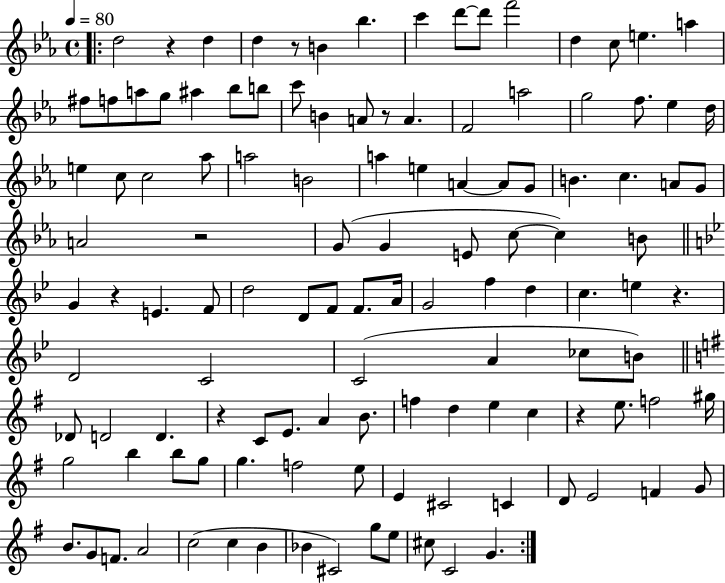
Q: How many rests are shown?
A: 8